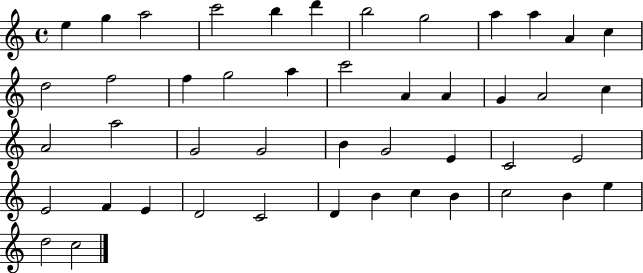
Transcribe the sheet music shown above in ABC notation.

X:1
T:
M:C
L:1/8
K:C
e2 g2 a4 | c'4 b2 d'2 | b4 g4 | a2 a2 A2 c2 |
d4 f4 | f2 g4 a2 | c'4 A2 A2 | G2 A4 c2 |
A4 a4 | G4 G4 | B2 G4 E2 | C4 E4 |
E4 F2 E2 | D4 C4 | D2 B2 c2 B2 | c4 B2 e2 |
d4 c4 |]